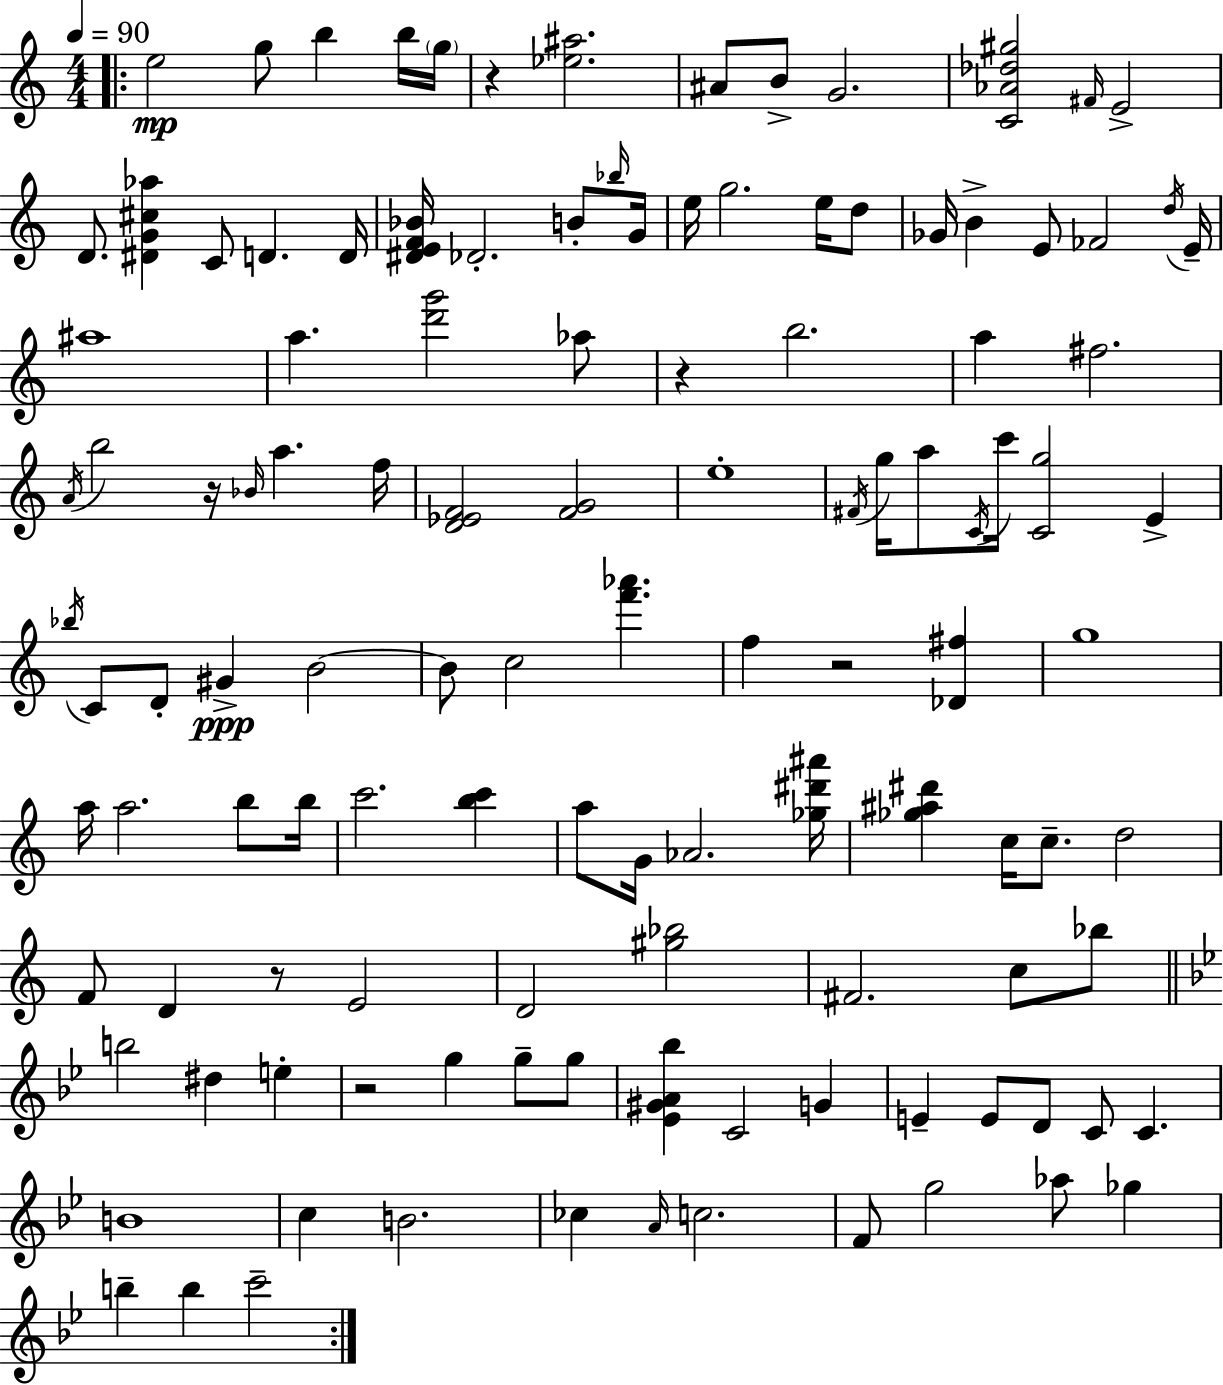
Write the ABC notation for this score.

X:1
T:
M:4/4
L:1/8
Q:1/4=90
K:Am
|: !mp!e4 g b2 b/2 g/2 | z2 [_e^a]6 | ^A !accent!B G6 | [C_A_d^g]4 {^F/2} !accent!E4 |
D3/2 [^DG^c_a]2 =C =D3 =D/2 | [^DEF_B]/2 ._D6 .=B {_b/2} G/2 | e/2 g6 e/2 d | _G/2 !accent!B2 E _F4 {/d/2} !tenuto!E/2 |
^a8 | a3 [d'g']4 _a | z2 b6 | a2 ^f6 |
{/A/2} b4 z/2 {_B/2} a3 f/2 | [D_EF]4 [FG]4 | .e8 | {/^F/2} g/2 a {/C/2} c'/2 [Cg]4 !accent!E2 |
{/_b/2} C .D !ppp!!accent!^G2 =B4- | B c4 [f'_a']3 | f2 z4 [_D^f]2 | g8 |
a/2 a6 b b/2 | c'6 [bc']2 | a G/2 _A6 [_g^d'^a']/2 | [_g^a^d']2 c/2 !tenuto!c3/2 =d4 |
F D2 z E4 | D4 [^g_b]4 | ^F6 c _b ||
K:Gm
=b4 ^d2 .=e2 | z4 g2 !tenuto!g g | [E^GAb]2 C4 =G2 | !tenuto!=E2 =E D C C3 |
=B8 | c2 =B6 | _c2 {A/2} =c6 | F g4 _a _g2 |
!tenuto!=b2 =b2 !tenuto!c'4 :|